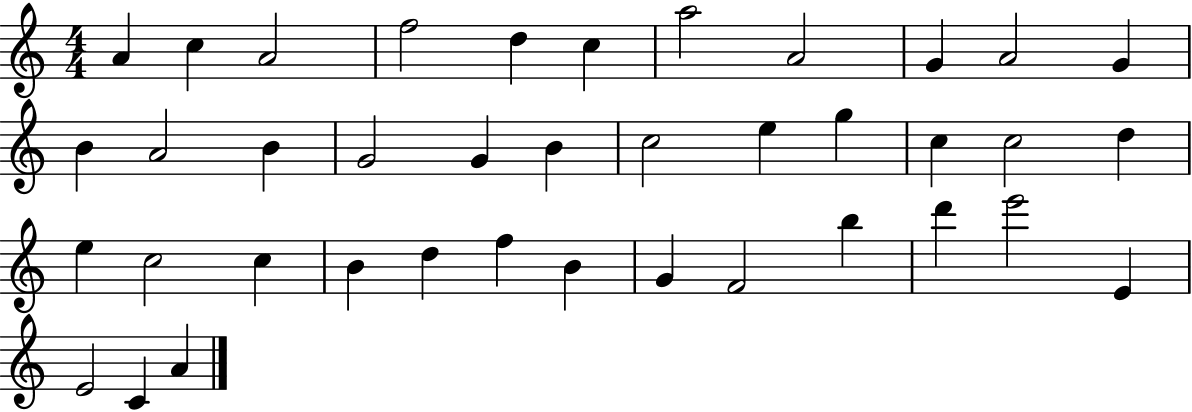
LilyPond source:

{
  \clef treble
  \numericTimeSignature
  \time 4/4
  \key c \major
  a'4 c''4 a'2 | f''2 d''4 c''4 | a''2 a'2 | g'4 a'2 g'4 | \break b'4 a'2 b'4 | g'2 g'4 b'4 | c''2 e''4 g''4 | c''4 c''2 d''4 | \break e''4 c''2 c''4 | b'4 d''4 f''4 b'4 | g'4 f'2 b''4 | d'''4 e'''2 e'4 | \break e'2 c'4 a'4 | \bar "|."
}